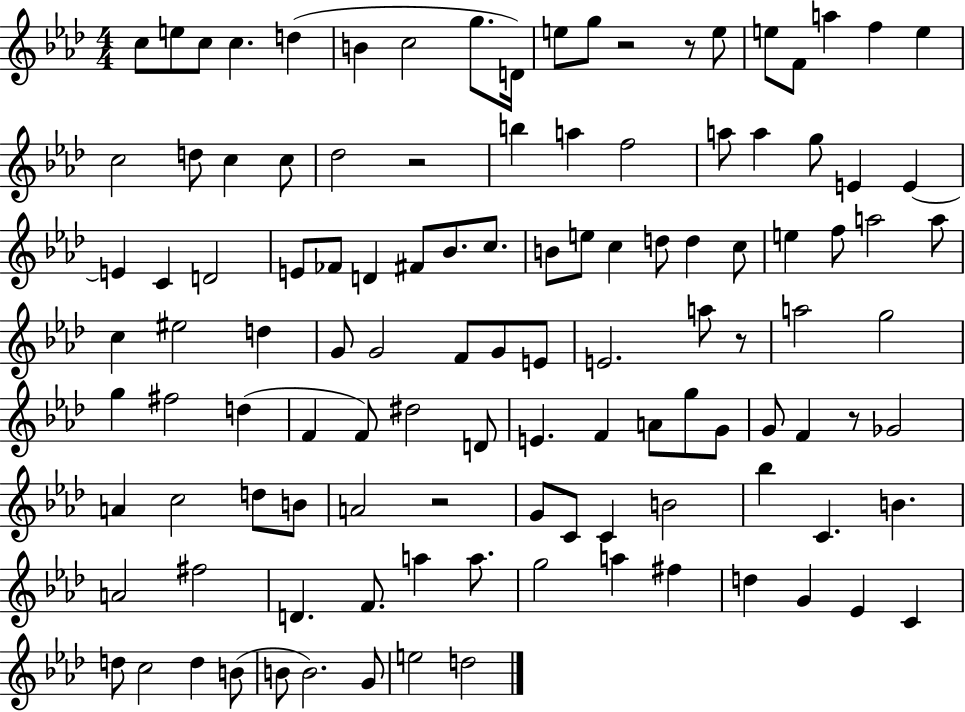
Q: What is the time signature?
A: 4/4